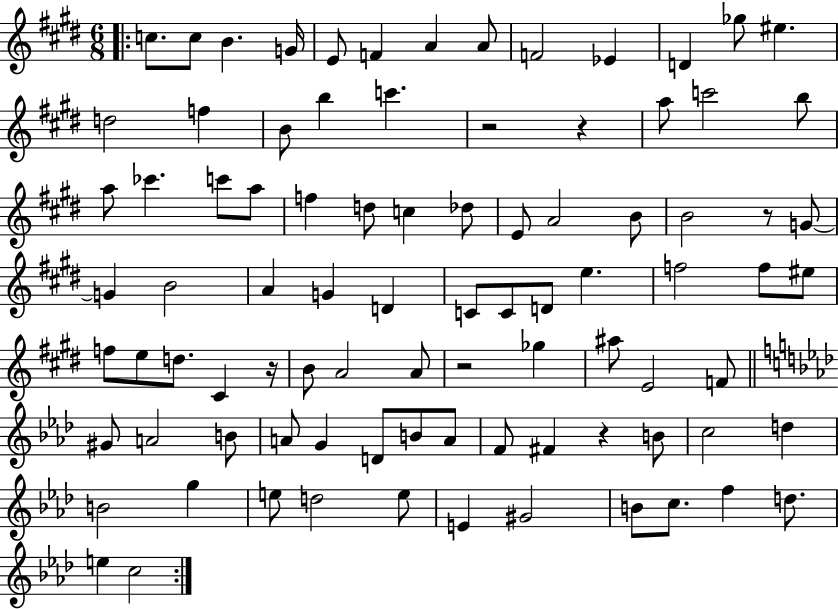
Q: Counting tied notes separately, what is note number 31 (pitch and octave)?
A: A4